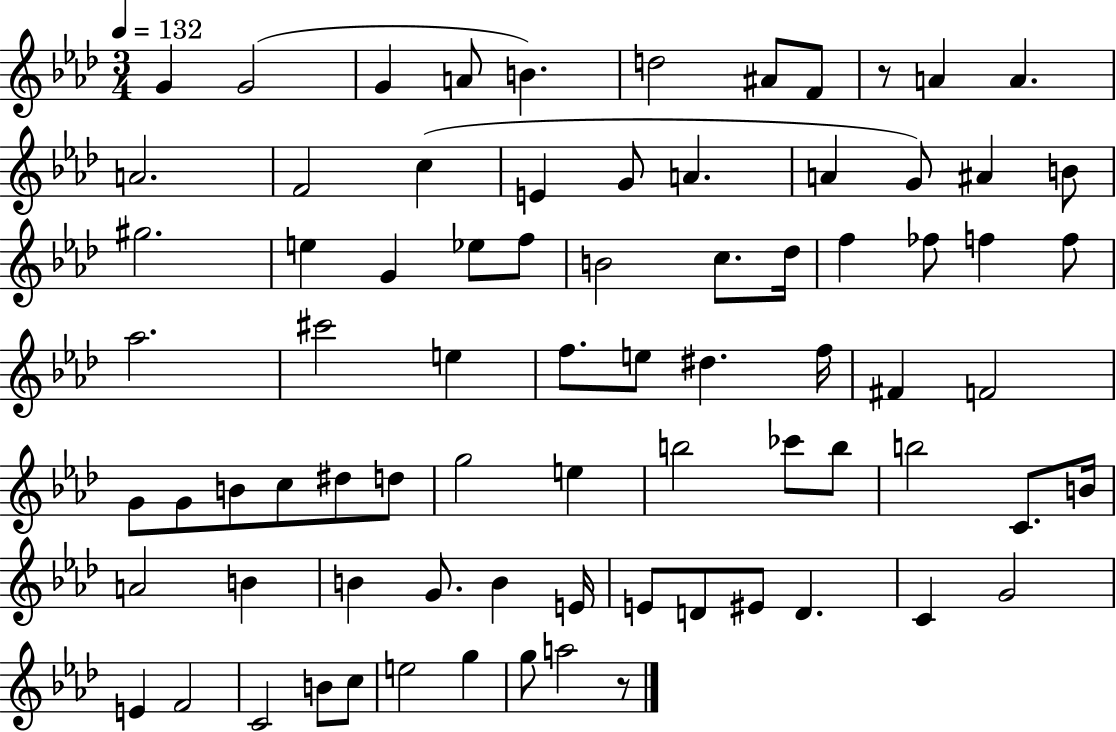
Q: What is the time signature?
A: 3/4